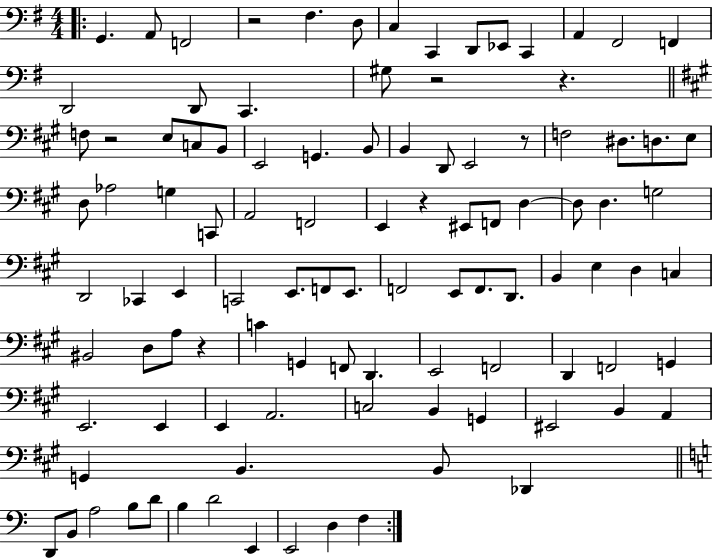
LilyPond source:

{
  \clef bass
  \numericTimeSignature
  \time 4/4
  \key g \major
  \repeat volta 2 { \bar ".|:" g,4. a,8 f,2 | r2 fis4. d8 | c4 c,4 d,8 ees,8 c,4 | a,4 fis,2 f,4 | \break d,2 d,8 c,4. | gis8 r2 r4. | \bar "||" \break \key a \major f8 r2 e8 c8 b,8 | e,2 g,4. b,8 | b,4 d,8 e,2 r8 | f2 dis8. d8. e8 | \break d8 aes2 g4 c,8 | a,2 f,2 | e,4 r4 eis,8 f,8 d4~ | d8 d4. g2 | \break d,2 ces,4 e,4 | c,2 e,8. f,8 e,8. | f,2 e,8 f,8. d,8. | b,4 e4 d4 c4 | \break bis,2 d8 a8 r4 | c'4 g,4 f,8 d,4. | e,2 f,2 | d,4 f,2 g,4 | \break e,2. e,4 | e,4 a,2. | c2 b,4 g,4 | eis,2 b,4 a,4 | \break g,4 b,4. b,8 des,4 | \bar "||" \break \key c \major d,8 b,8 a2 b8 d'8 | b4 d'2 e,4 | e,2 d4 f4 | }
}